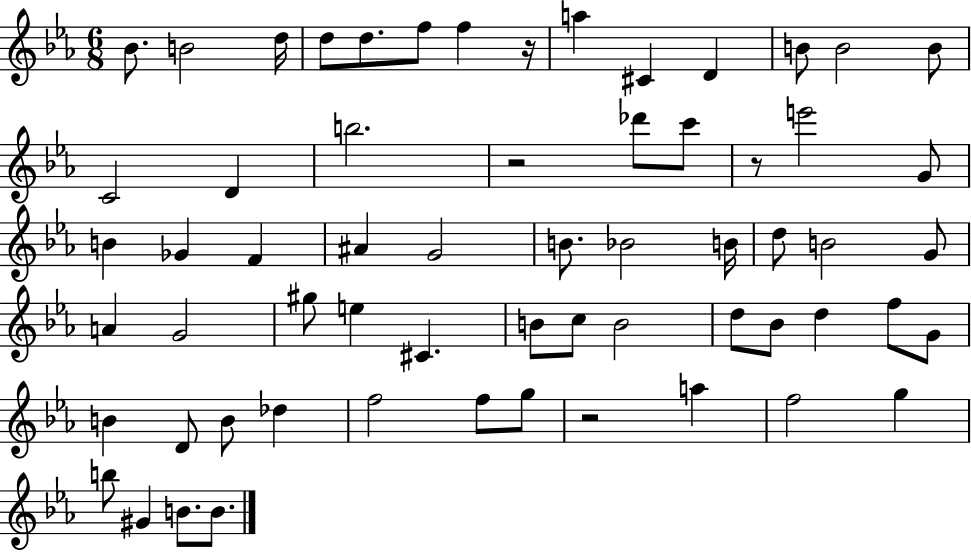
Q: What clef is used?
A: treble